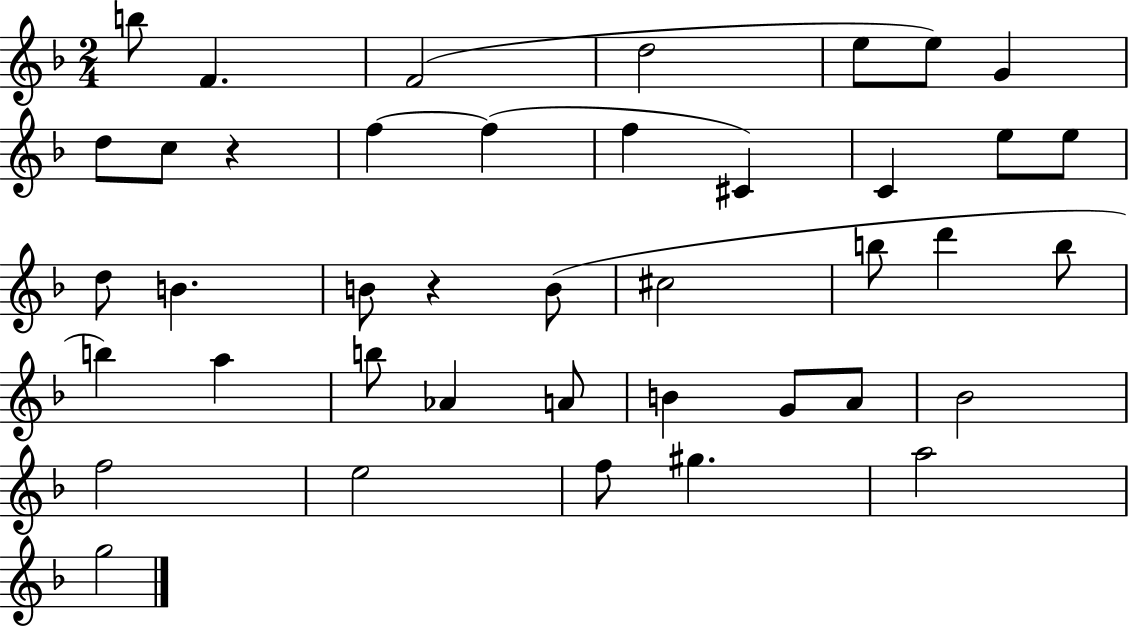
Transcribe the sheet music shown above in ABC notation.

X:1
T:
M:2/4
L:1/8
K:F
=b F3 | (F4 | d4 | e e) G2 |
d c z2 | f2- (f2 | f2 ^C2) | C2 e e |
d =B3 | =B z2 (=B | ^c4 | =b d'2 =b |
=b2) a2 | =b _A2 =A | =B2 G A | B4 |
f4 | e4 | f ^g3 | a4 |
g4 |]